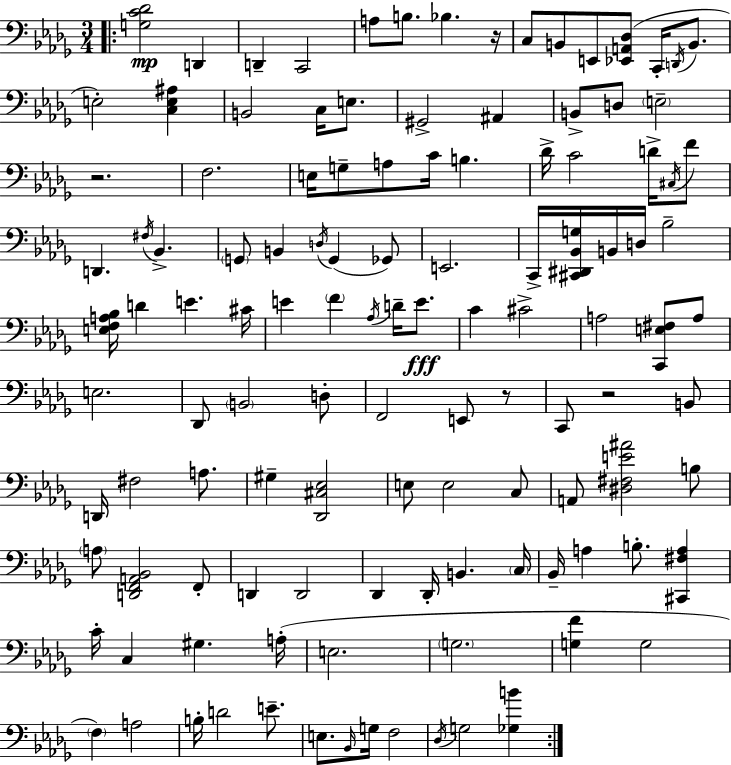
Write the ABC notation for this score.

X:1
T:
M:3/4
L:1/8
K:Bbm clef=bass
|: !mp![=G,CD]4 =D,,2 | !tenuto!=D,,2 C,,4 | =A, =B,3/2 _B,3 z/2 | C, =B,, =E,, ([_E,,=A,,D,] .C,,/2 {/=D,,/2} =B,,3/2 |
.=E,4) [C,=E,^A,]2 | =B,,4 C,/2 =E,3/2 | !accent!^G,,4 ^A,,2 | !accent!=B,, =D, !tenuto!=E,4 |
z6 | F,6 | =E,/2 !tenuto!=G, =A, C/2 =B,3 | !accent!D/2 C4 !accent!=D/2 {/^C,/2} F |
=D,,3 {/^F,/2} !accent!B,,3 | =G,, =B,,2 {/=D,/2} (=G,,2 _G,,) | =E,,6 | !accent!C,,/2 [^C,,^D,,B,,=G,]/2 =B,,/2 =D,/2 !tenuto!_B,4 |
[=E,F,=A,B,]/2 =D2 =E3 ^C/2 | =E2 F2 {/A,/2} !tenuto!=D/2 !fff!=E3/2 | C2 !accent!^C4 | =A,4 [C,,=E,^F,] =A, |
=E,6 | D,, =B,,4 .=D, | F,,4 =E,, z | C,, z4 =B,, |
=D,,/2 ^F,4 =A,3/2 | !tenuto!^G,2 [D,,^C,E,]4 | =E, =E,4 C, | =A,, [^D,^F,=E^A]4 =B, |
=A, [=D,,F,,=A,,B,,]4 .F,, | =D,,2 =D,,4 | D,,2 .D,,/2 =B,,3 C,/2 | !tenuto!B,,/2 =A,2 .=B,3/2 [^C,,^F,=A,]2 |
.C/2 C,2 ^G,3 (.=A,/2 | =E,6 | =G,6 | [=G,F]2 =G,4 |
F,2) =A,4 | .=B,/2 =D4 !tenuto!=E3/2 | =E,3/2 {B,,/2} =G,/2 F,4 | {/D,/2} =G,4 [_G,=B]2 :|